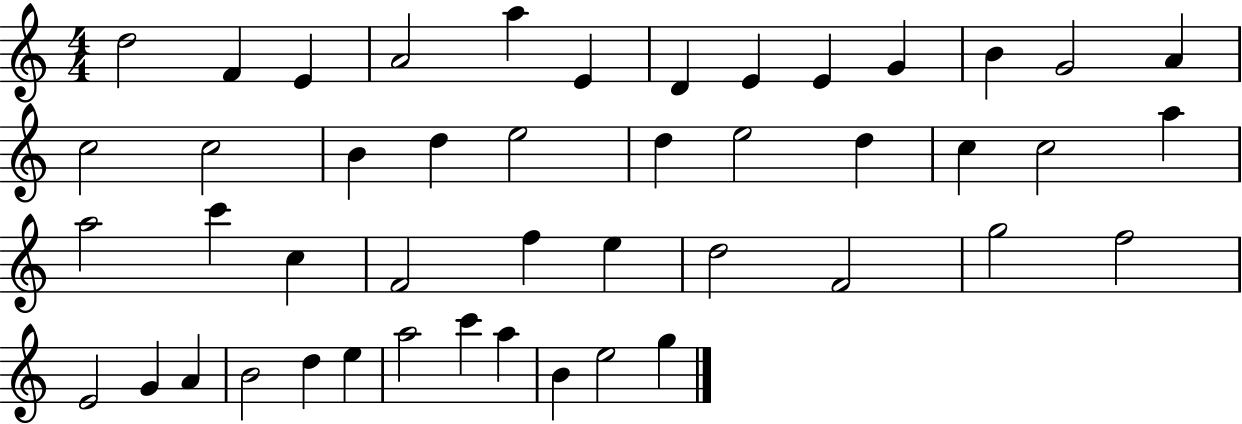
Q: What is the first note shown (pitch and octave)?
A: D5